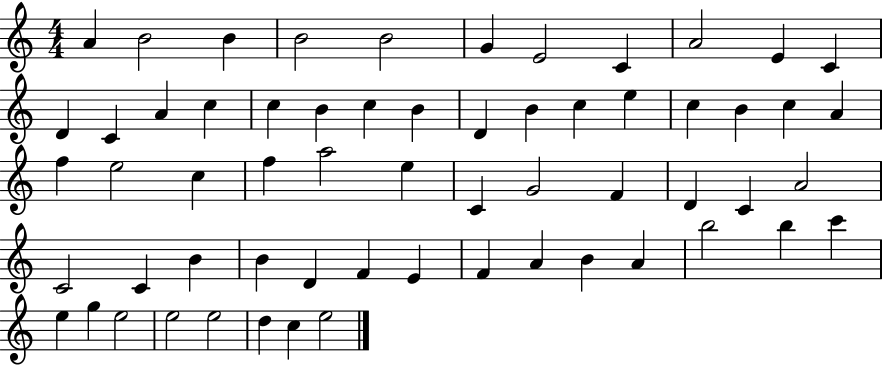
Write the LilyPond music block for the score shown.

{
  \clef treble
  \numericTimeSignature
  \time 4/4
  \key c \major
  a'4 b'2 b'4 | b'2 b'2 | g'4 e'2 c'4 | a'2 e'4 c'4 | \break d'4 c'4 a'4 c''4 | c''4 b'4 c''4 b'4 | d'4 b'4 c''4 e''4 | c''4 b'4 c''4 a'4 | \break f''4 e''2 c''4 | f''4 a''2 e''4 | c'4 g'2 f'4 | d'4 c'4 a'2 | \break c'2 c'4 b'4 | b'4 d'4 f'4 e'4 | f'4 a'4 b'4 a'4 | b''2 b''4 c'''4 | \break e''4 g''4 e''2 | e''2 e''2 | d''4 c''4 e''2 | \bar "|."
}